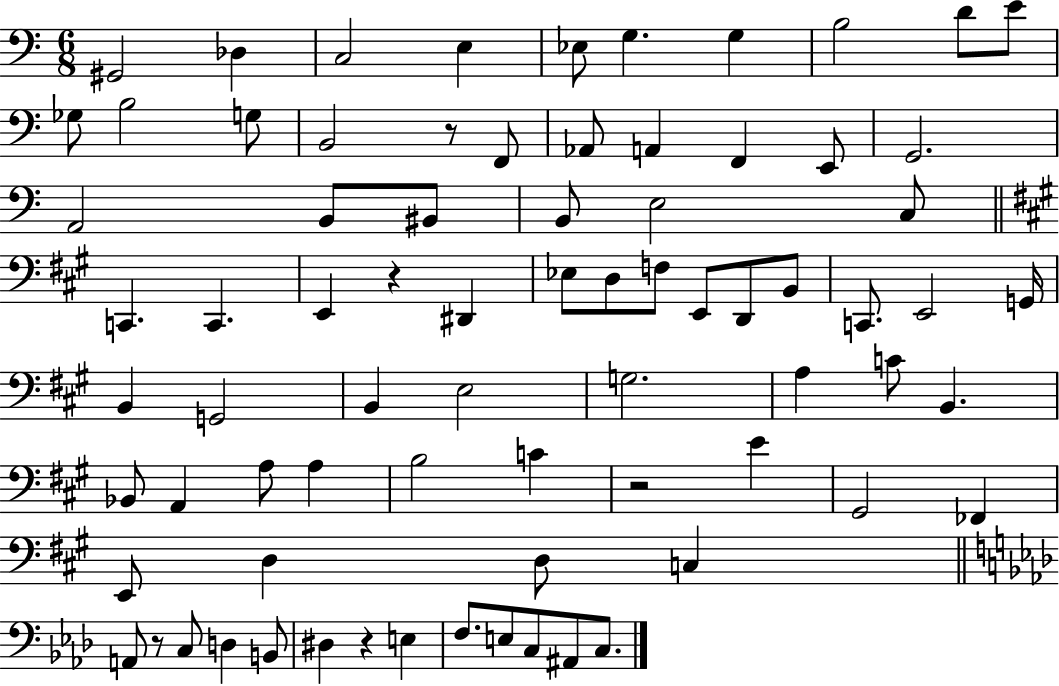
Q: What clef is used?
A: bass